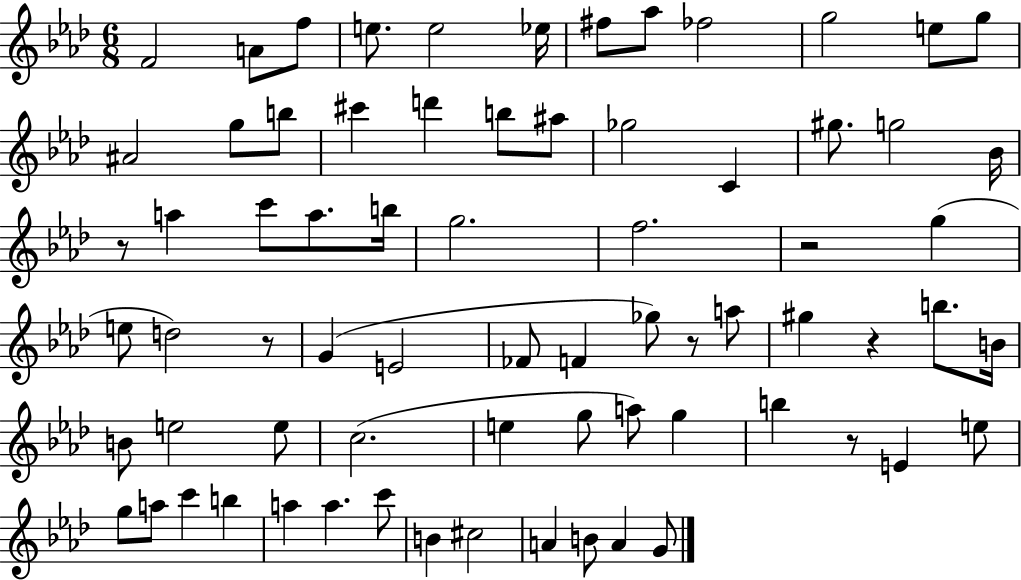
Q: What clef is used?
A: treble